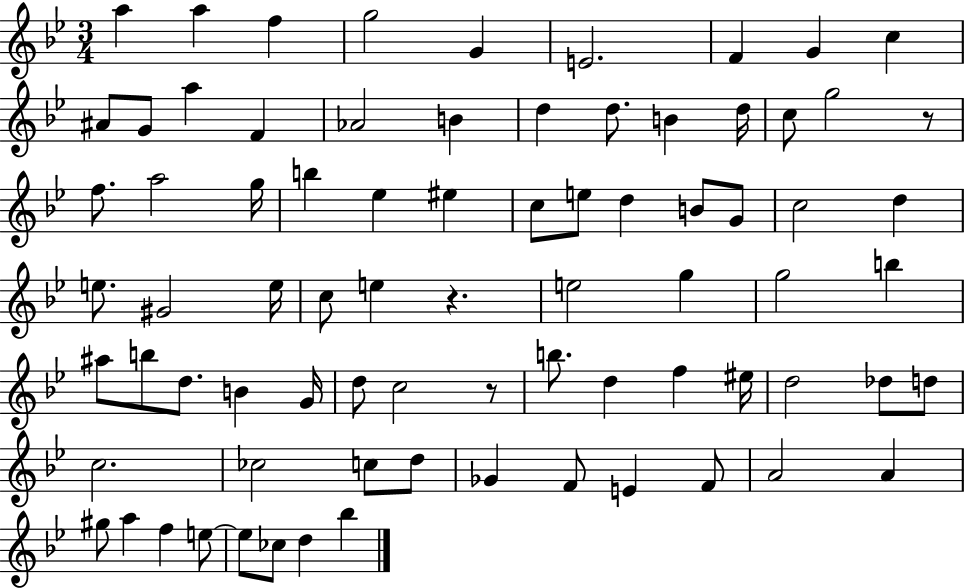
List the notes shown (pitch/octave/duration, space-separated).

A5/q A5/q F5/q G5/h G4/q E4/h. F4/q G4/q C5/q A#4/e G4/e A5/q F4/q Ab4/h B4/q D5/q D5/e. B4/q D5/s C5/e G5/h R/e F5/e. A5/h G5/s B5/q Eb5/q E#5/q C5/e E5/e D5/q B4/e G4/e C5/h D5/q E5/e. G#4/h E5/s C5/e E5/q R/q. E5/h G5/q G5/h B5/q A#5/e B5/e D5/e. B4/q G4/s D5/e C5/h R/e B5/e. D5/q F5/q E#5/s D5/h Db5/e D5/e C5/h. Cb5/h C5/e D5/e Gb4/q F4/e E4/q F4/e A4/h A4/q G#5/e A5/q F5/q E5/e E5/e Cb5/e D5/q Bb5/q